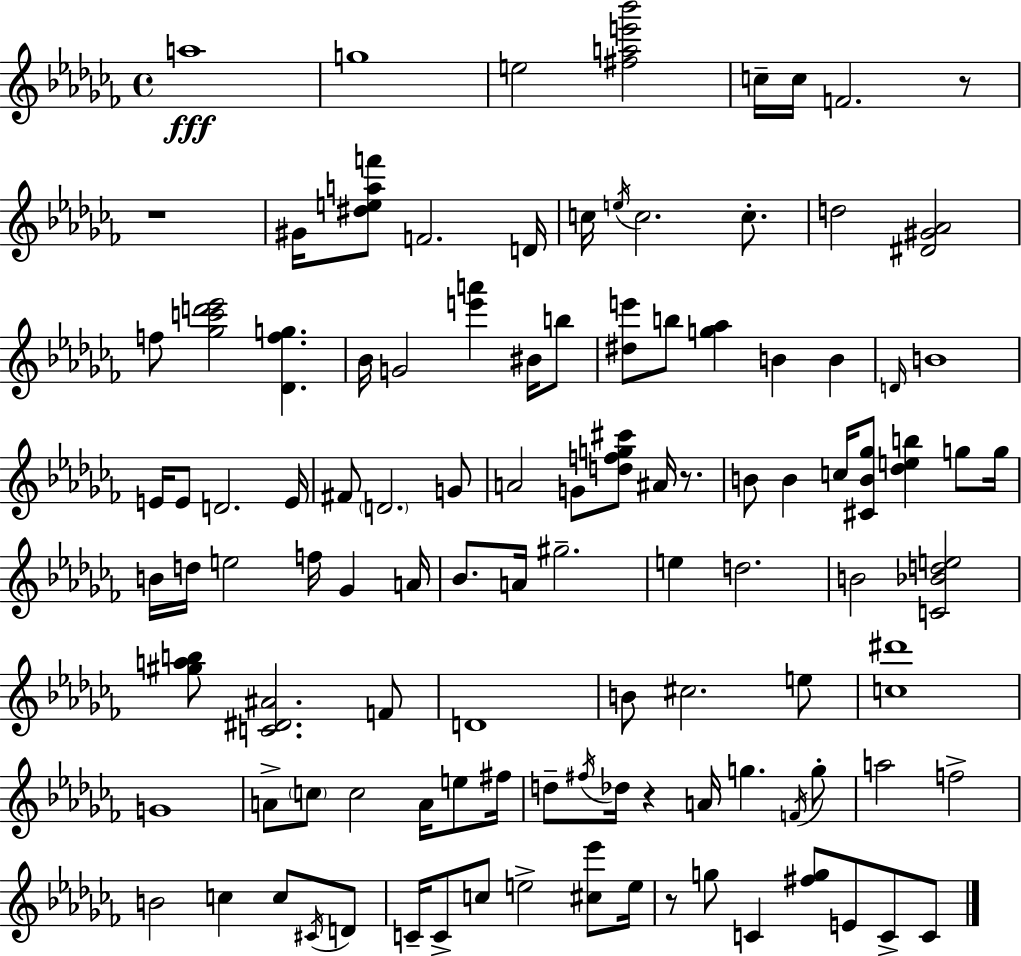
{
  \clef treble
  \time 4/4
  \defaultTimeSignature
  \key aes \minor
  a''1\fff | g''1 | e''2 <fis'' a'' e''' bes'''>2 | c''16-- c''16 f'2. r8 | \break r1 | gis'16 <dis'' e'' a'' f'''>8 f'2. d'16 | c''16 \acciaccatura { e''16 } c''2. c''8.-. | d''2 <dis' gis' aes'>2 | \break f''8 <ges'' c''' d''' ees'''>2 <des' f'' g''>4. | bes'16 g'2 <e''' a'''>4 bis'16 b''8 | <dis'' e'''>8 b''8 <g'' aes''>4 b'4 b'4 | \grace { d'16 } b'1 | \break e'16 e'8 d'2. e'16 | fis'8 \parenthesize d'2. g'8 | a'2 g'8 <d'' f'' g'' cis'''>8 ais'16 r8. | b'8 b'4 c''16 <cis' b' ges''>8 <des'' e'' b''>4 g''8 g''16 | \break b'16 d''16 e''2 f''16 ges'4 a'16 | bes'8. a'16 gis''2.-- | e''4 d''2. | b'2 <c' bes' d'' e''>2 | \break <gis'' a'' b''>8 <c' dis' ais'>2. f'8 | d'1 | b'8 cis''2. e''8 | <c'' dis'''>1 | \break g'1 | a'8-> \parenthesize c''8 c''2 a'16 e''8 fis''16 | d''8-- \acciaccatura { fis''16 } des''16 r4 a'16 g''4. \acciaccatura { f'16 } g''8-. | a''2 f''2-> | \break b'2 c''4 c''8 \acciaccatura { cis'16 } d'8 | c'16-- c'8-> c''8 e''2-> <cis'' ees'''>8 e''16 | r8 g''8 c'4 <fis'' g''>8 e'8 c'8-> c'8 | \bar "|."
}